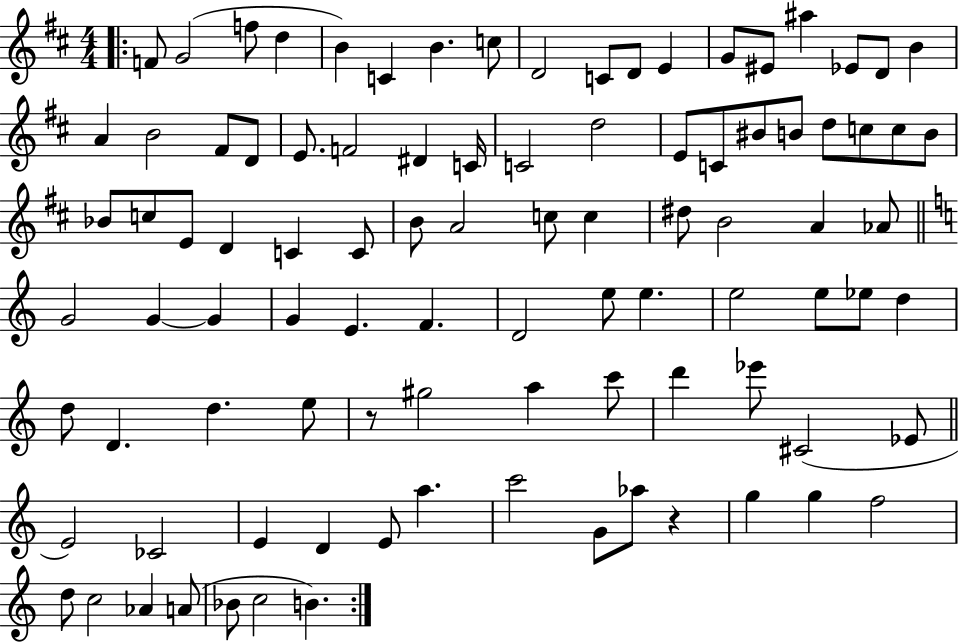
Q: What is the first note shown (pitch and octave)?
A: F4